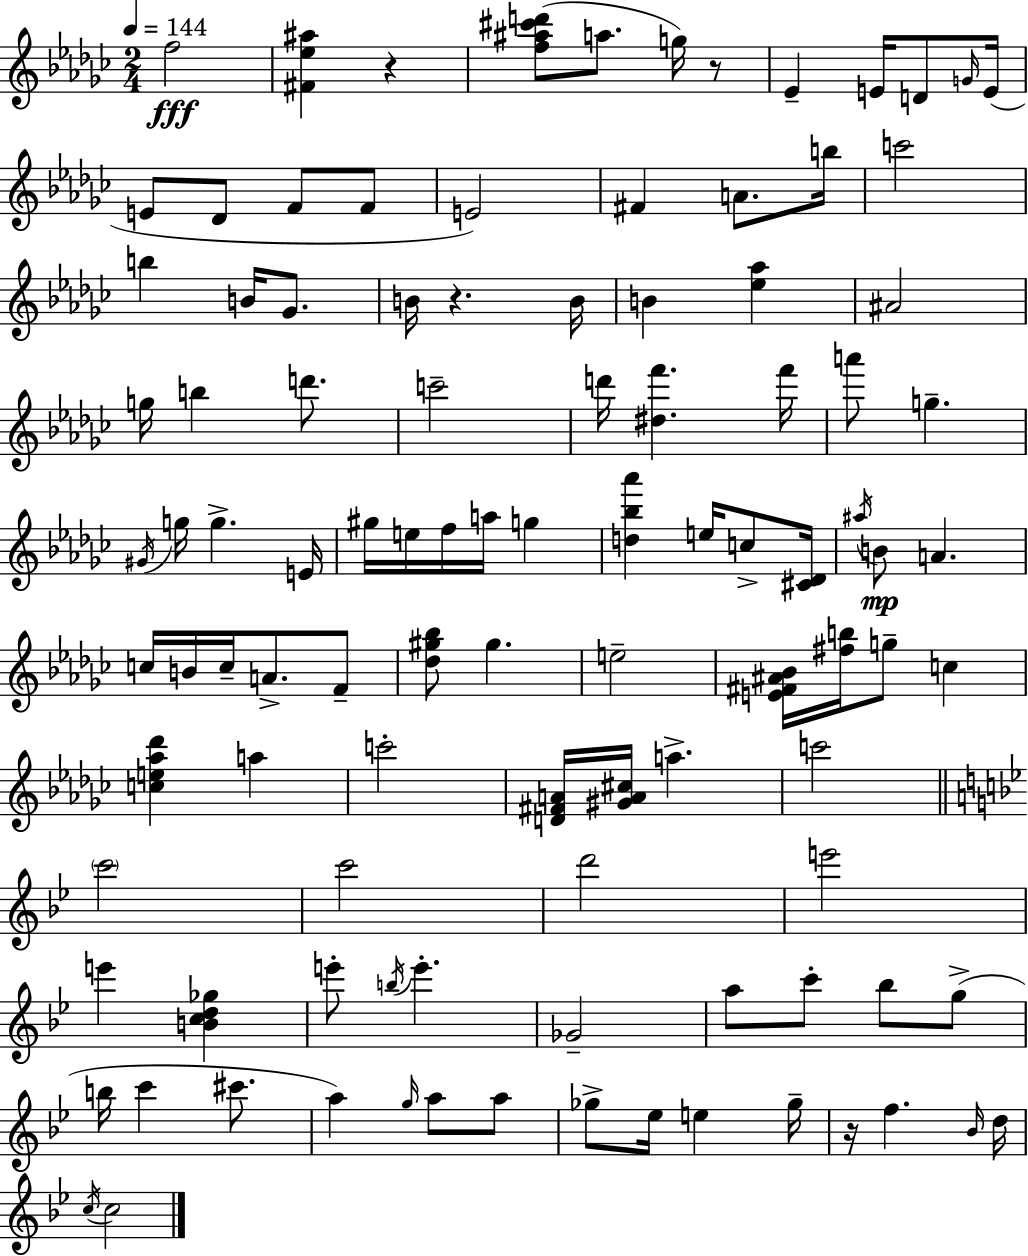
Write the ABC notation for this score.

X:1
T:
M:2/4
L:1/8
Q:1/4=144
K:Ebm
!fff!f4 | [^Fe^a]2 z2 | ([f^a^c'=d'] =a3/2 =g/2) z | !tenuto!E2 =E/2 =D {=G/2} (=E/2 |
=E D F F | =E4) | ^F2 =A3/2 =b/2 | =c'4 |
=b2 =B/2 G3/2 | =B/2 z3 =B/2 | =B2 [ea]2 | ^A4 |
=g/2 =b2 =d'3/2 | !tenuto!=c'4 | =d'/2 [^df']3 f'/2 | =a' !tenuto!=g3 |
{/^G/2} =g/2 !accent!=g3 =E/2 | ^g/2 =e/2 f/2 =a/2 =g2 | [=dba']2 =e/2 !accent!=c [^C_D]/2 | {/^a/2} !mp!=B =A3 |
=c/2 =B/2 !tenuto!=c/2 !accent!=A3/2 !tenuto!F | [d^gb] ^g3 | !tenuto!=e4 | [=E^F^AB]/2 [^f=b]/2 !tenuto!=g =c2 |
[=c=ead']2 =a2 | .=c'4 | [=D^F=A]/2 [^G=A^c]/2 !accent!=a3 | =c'4 ||
K:Gm
c'4 | c'4 | d'4 | =e'4 |
=e'2 [=Bcd_g]2 | .=e' {/=b/2} .=e'3 | !tenuto!_G4 | a .c' b (!accent!g |
=b/2 c'2 ^c'3/2 | a2) {g/2} a a | !accent!_g e/2 =e2 !tenuto!_g/2 | z/2 f3 {B/2} d/2 |
{/c/2} c4 |]